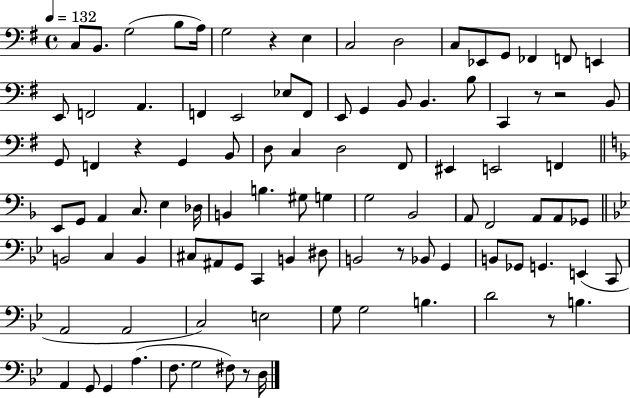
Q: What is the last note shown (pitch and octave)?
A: D3